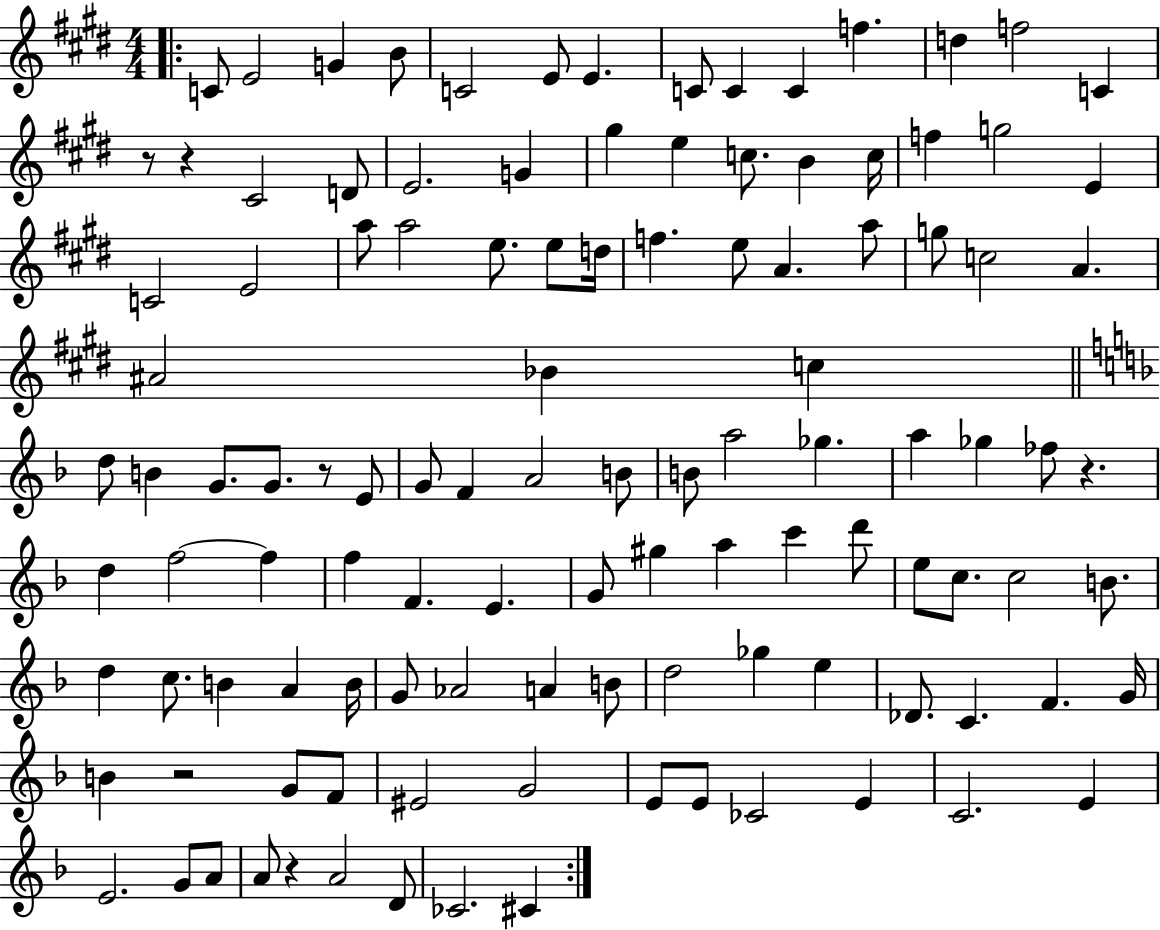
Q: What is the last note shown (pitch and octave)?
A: C#4